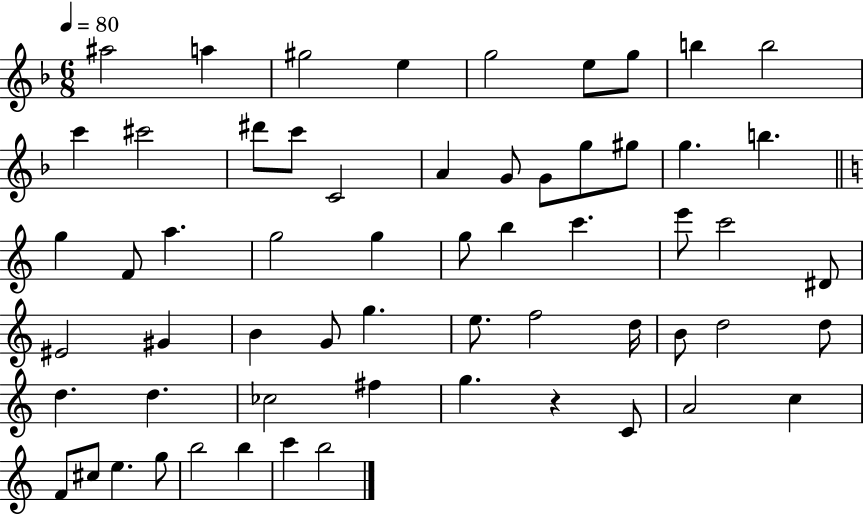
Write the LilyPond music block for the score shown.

{
  \clef treble
  \numericTimeSignature
  \time 6/8
  \key f \major
  \tempo 4 = 80
  ais''2 a''4 | gis''2 e''4 | g''2 e''8 g''8 | b''4 b''2 | \break c'''4 cis'''2 | dis'''8 c'''8 c'2 | a'4 g'8 g'8 g''8 gis''8 | g''4. b''4. | \break \bar "||" \break \key a \minor g''4 f'8 a''4. | g''2 g''4 | g''8 b''4 c'''4. | e'''8 c'''2 dis'8 | \break eis'2 gis'4 | b'4 g'8 g''4. | e''8. f''2 d''16 | b'8 d''2 d''8 | \break d''4. d''4. | ces''2 fis''4 | g''4. r4 c'8 | a'2 c''4 | \break f'8 cis''8 e''4. g''8 | b''2 b''4 | c'''4 b''2 | \bar "|."
}